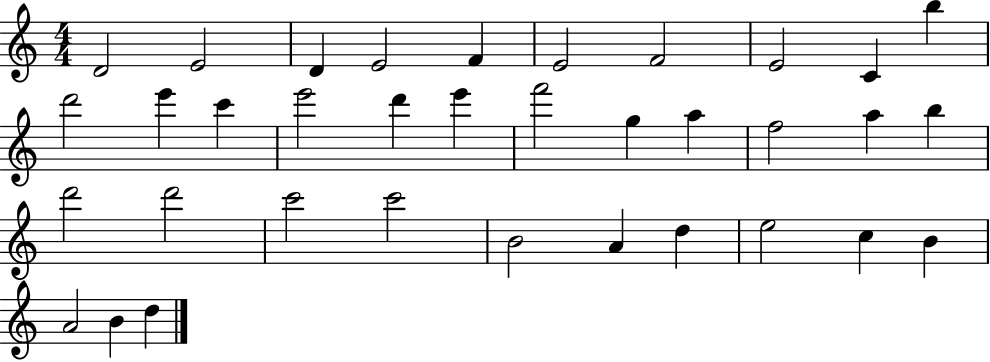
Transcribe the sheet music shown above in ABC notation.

X:1
T:
M:4/4
L:1/8
K:C
D4 E4 | D2 E4 F2 | E4 F4 | E4 C2 b2 |
d'4 e'2 c'2 | e'4 d'2 e'2 | f'4 g2 a2 | f4 a2 b2 |
d'4 d'4 | c'4 c'4 | B4 A2 d2 | e4 c2 B2 |
A4 B2 d2 |]